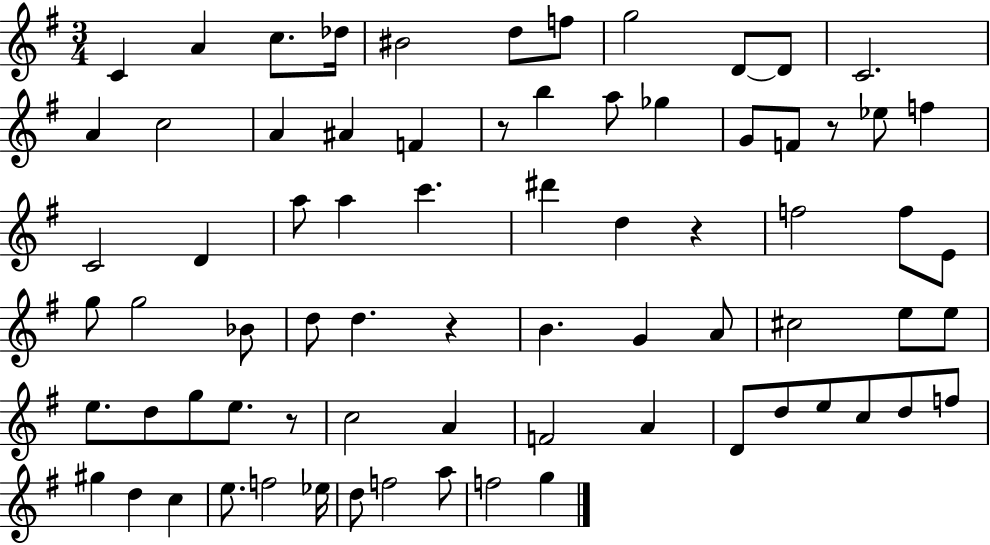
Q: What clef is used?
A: treble